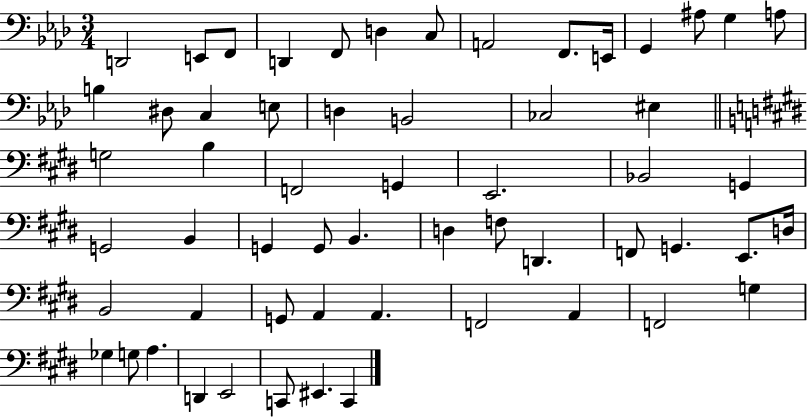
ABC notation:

X:1
T:
M:3/4
L:1/8
K:Ab clef=bass
=D,,4 =E,, F,, | =D,,2 F,, =D,2 C, | =A,,4 F,,3/2 =E,,/2 | G,,2 ^A, G,2 =A, |
=B,2 ^D, C,2 =E, | =D,2 =B,,4 | _C,4 ^E,2 ||
K:E clef=bass
=G,4 B,2 | =F,,4 =G,,2 | E,,6 | _B,,4 =G,,2 |
=G,,4 B,,2 | =G,,2 =G,, B,,3 | =D,2 =F, =D,,3 | =F,, =G,,3 E,,3/2 =D,/2 |
B,,4 A,,2 | =G,, A,,2 A,,3 | =F,,4 A,,2 | =F,,4 =G,2 |
_G,2 =G, A,3 | =D,,2 E,,4 | =C,, ^E,,3 =C,,2 |]